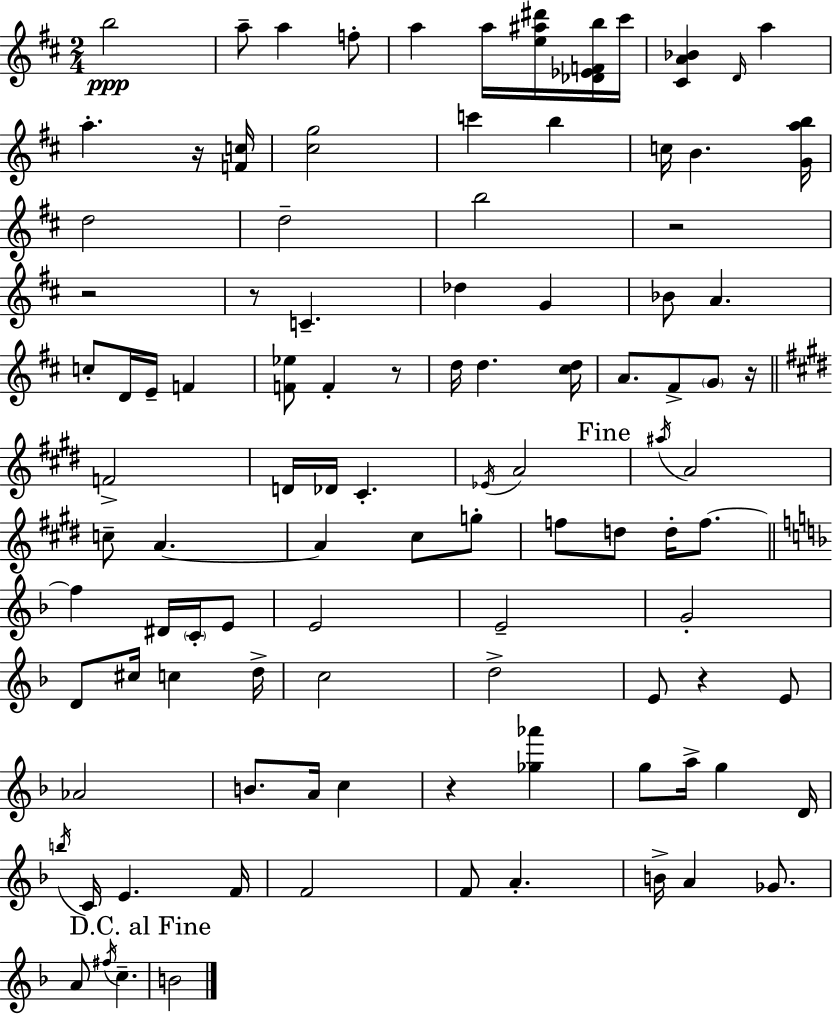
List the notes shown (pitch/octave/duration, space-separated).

B5/h A5/e A5/q F5/e A5/q A5/s [E5,A#5,D#6]/s [Db4,Eb4,F4,B5]/s C#6/s [C#4,A4,Bb4]/q {D4/s} A5/q A5/q. R/s [F4,C5]/s [C#5,G5]/h C6/q B5/q C5/s B4/q. [G4,A5,B5]/s D5/h D5/h B5/h R/h R/h R/e C4/q. Db5/q G4/q Bb4/e A4/q. C5/e D4/s E4/s F4/q [F4,Eb5]/e F4/q R/e D5/s D5/q. [C#5,D5]/s A4/e. F#4/e G4/e R/s F4/h D4/s Db4/s C#4/q. {Eb4/s} A4/h {A#5/s} A4/h C5/e A4/q. A4/q C#5/e G5/e F5/e D5/e D5/s F5/e. F5/q D#4/s C4/s E4/e E4/h E4/h G4/h D4/e C#5/s C5/q D5/s C5/h D5/h E4/e R/q E4/e Ab4/h B4/e. A4/s C5/q R/q [Gb5,Ab6]/q G5/e A5/s G5/q D4/s {B5/s} C4/s E4/q. F4/s F4/h F4/e A4/q. B4/s A4/q Gb4/e. A4/e {F#5/s} C5/q. B4/h